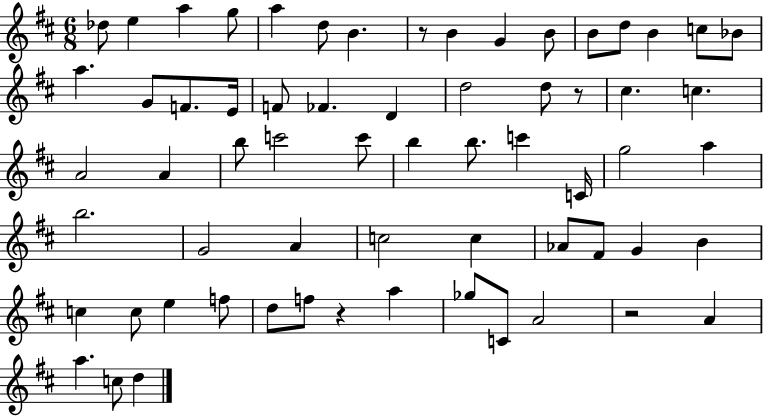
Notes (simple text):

Db5/e E5/q A5/q G5/e A5/q D5/e B4/q. R/e B4/q G4/q B4/e B4/e D5/e B4/q C5/e Bb4/e A5/q. G4/e F4/e. E4/s F4/e Fb4/q. D4/q D5/h D5/e R/e C#5/q. C5/q. A4/h A4/q B5/e C6/h C6/e B5/q B5/e. C6/q C4/s G5/h A5/q B5/h. G4/h A4/q C5/h C5/q Ab4/e F#4/e G4/q B4/q C5/q C5/e E5/q F5/e D5/e F5/e R/q A5/q Gb5/e C4/e A4/h R/h A4/q A5/q. C5/e D5/q